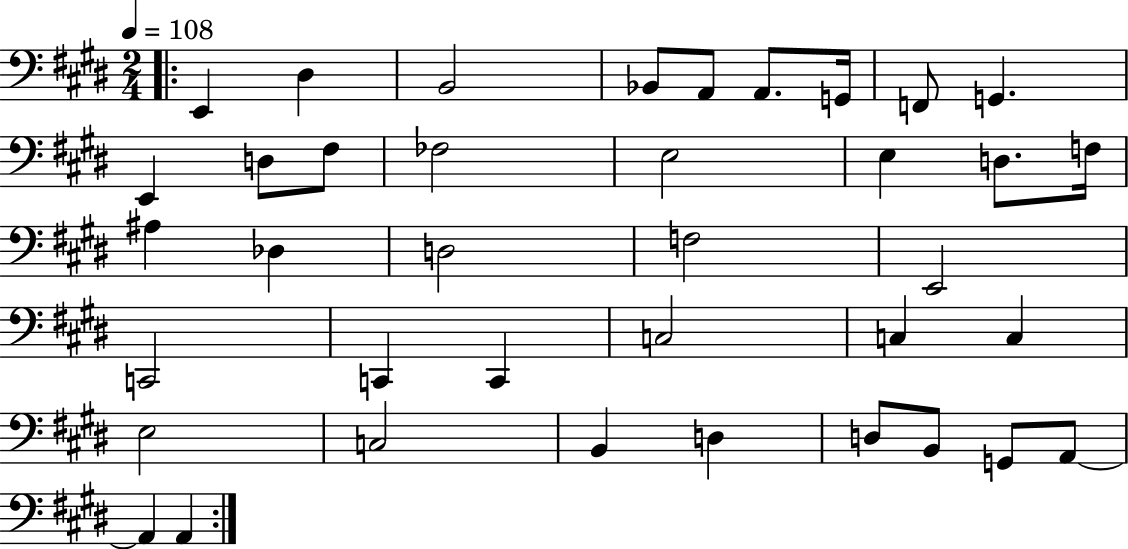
{
  \clef bass
  \numericTimeSignature
  \time 2/4
  \key e \major
  \tempo 4 = 108
  \repeat volta 2 { \bar ".|:" e,4 dis4 | b,2 | bes,8 a,8 a,8. g,16 | f,8 g,4. | \break e,4 d8 fis8 | fes2 | e2 | e4 d8. f16 | \break ais4 des4 | d2 | f2 | e,2 | \break c,2 | c,4 c,4 | c2 | c4 c4 | \break e2 | c2 | b,4 d4 | d8 b,8 g,8 a,8~ | \break a,4 a,4 | }
}